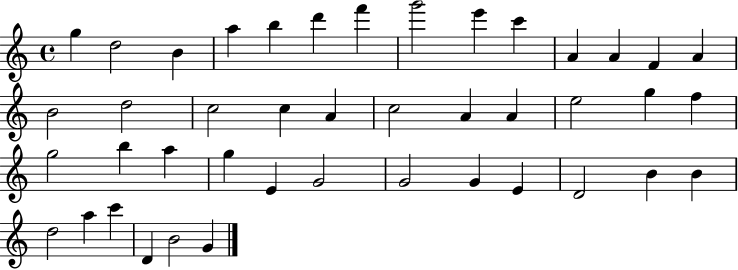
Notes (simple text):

G5/q D5/h B4/q A5/q B5/q D6/q F6/q G6/h E6/q C6/q A4/q A4/q F4/q A4/q B4/h D5/h C5/h C5/q A4/q C5/h A4/q A4/q E5/h G5/q F5/q G5/h B5/q A5/q G5/q E4/q G4/h G4/h G4/q E4/q D4/h B4/q B4/q D5/h A5/q C6/q D4/q B4/h G4/q